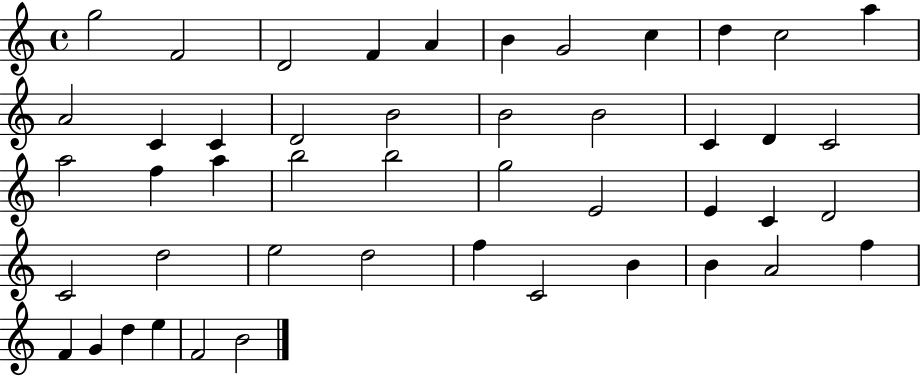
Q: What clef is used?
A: treble